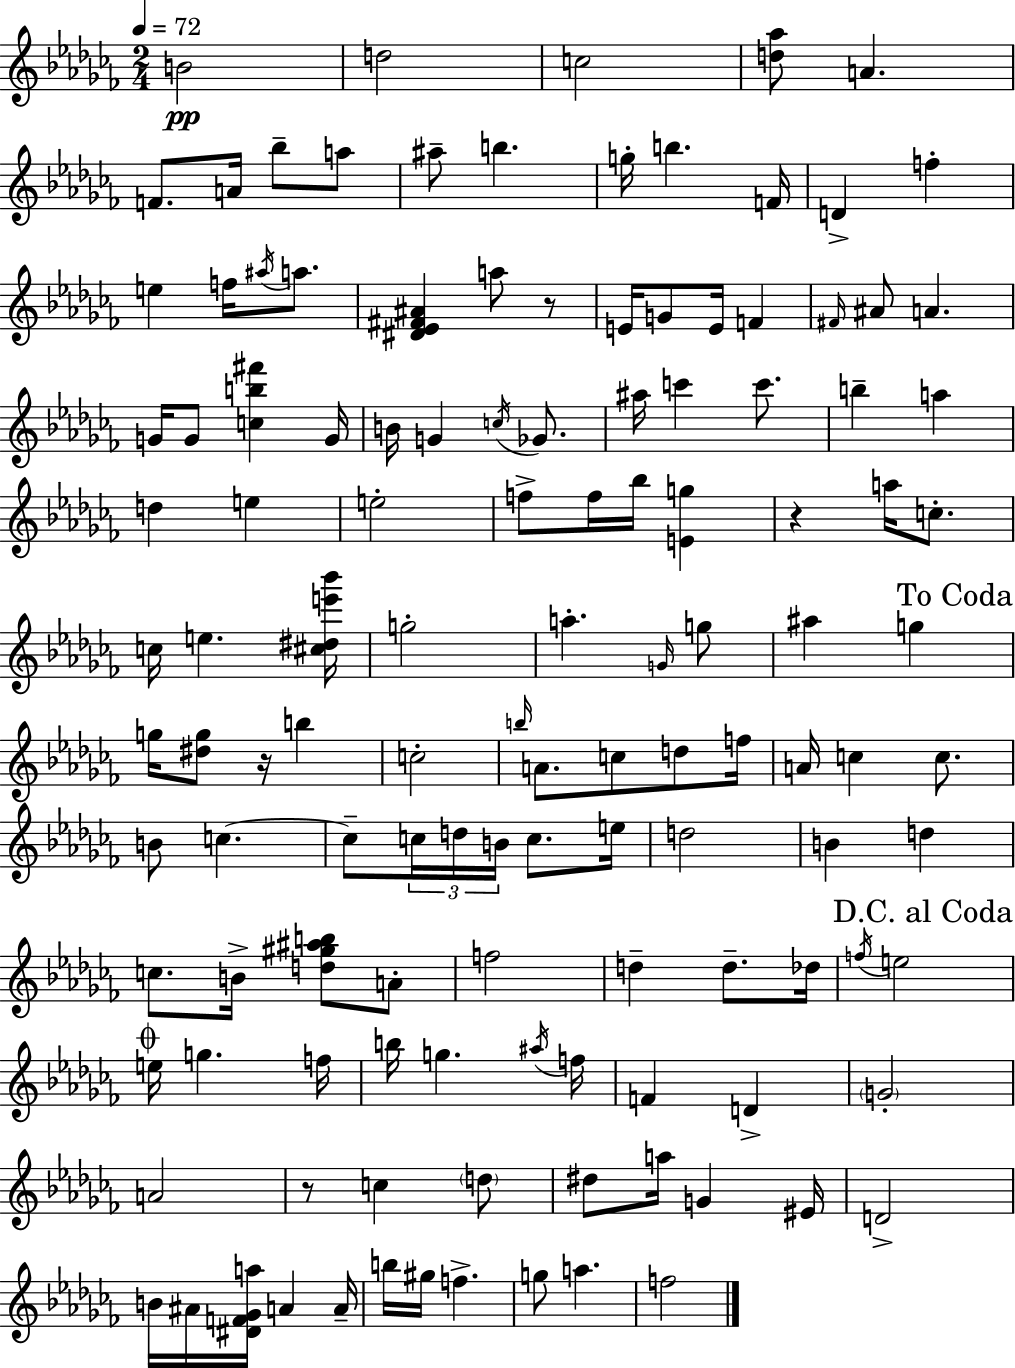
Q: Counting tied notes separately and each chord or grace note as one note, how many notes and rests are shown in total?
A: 126